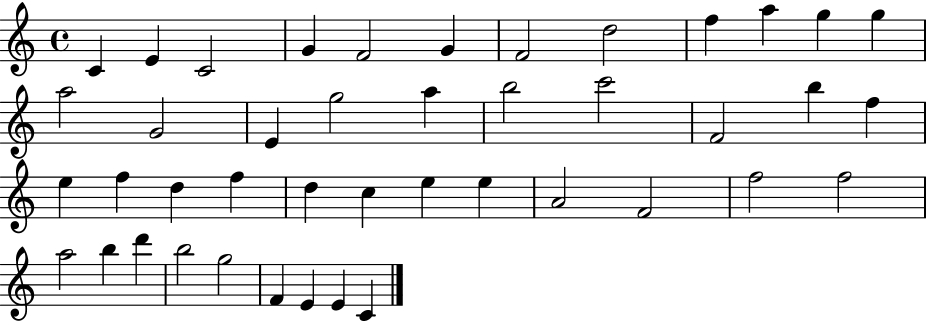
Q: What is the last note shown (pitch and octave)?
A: C4